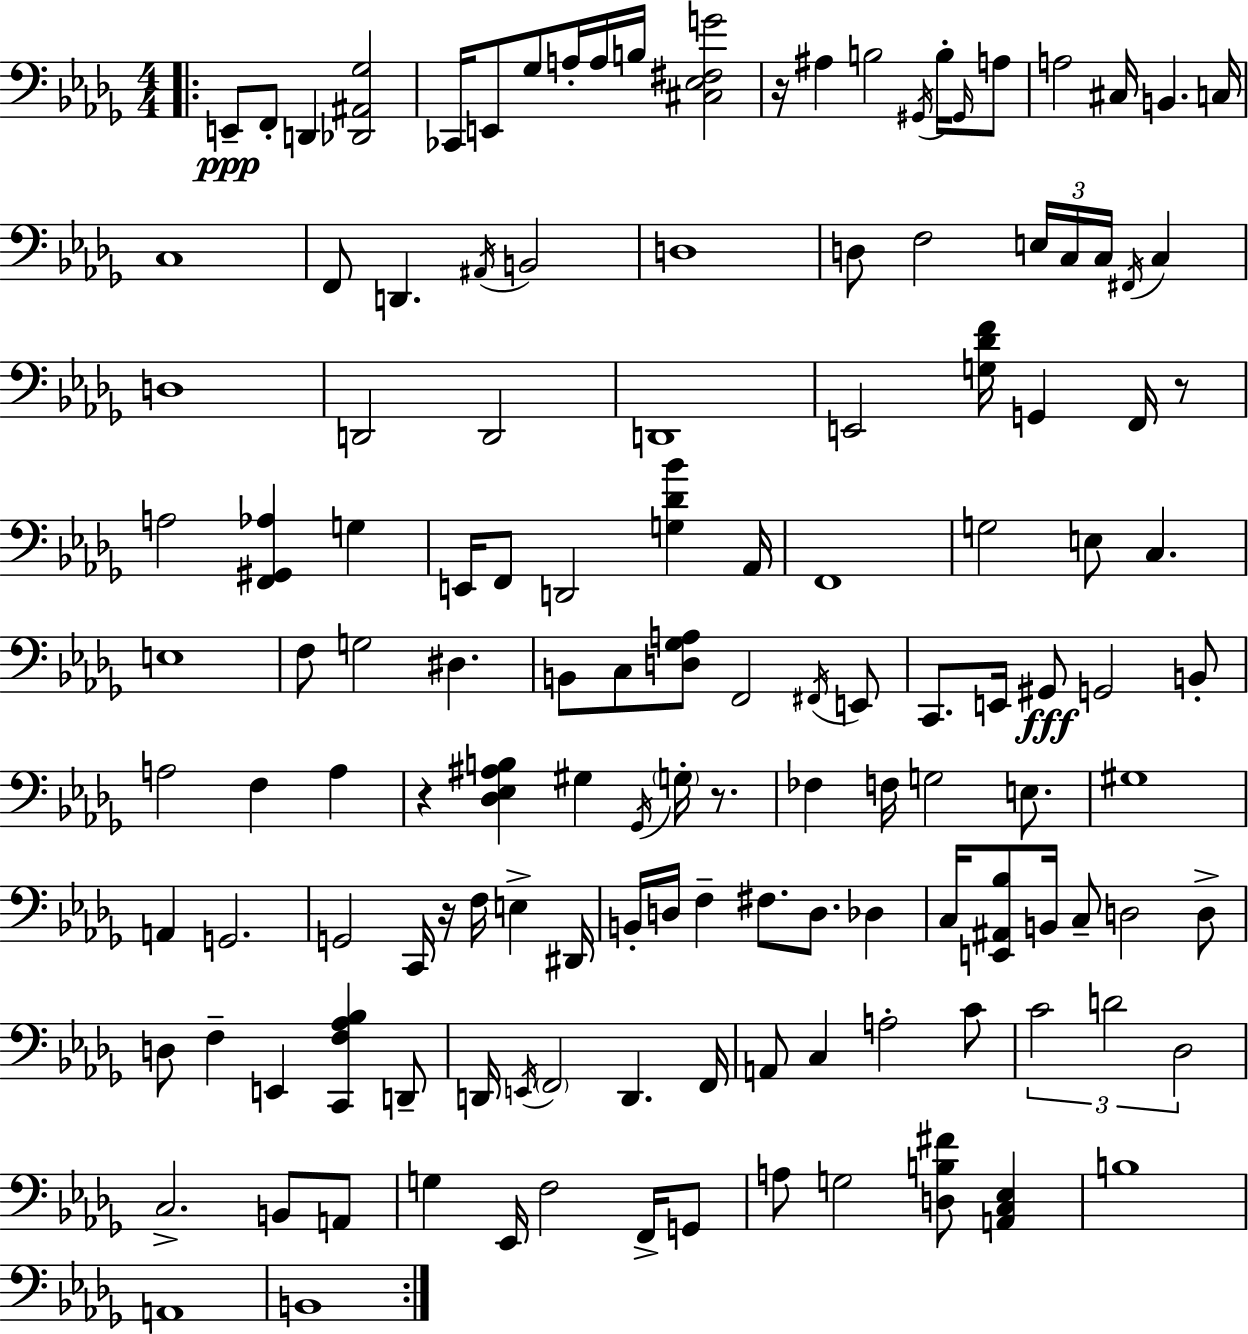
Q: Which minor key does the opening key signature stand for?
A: Bb minor